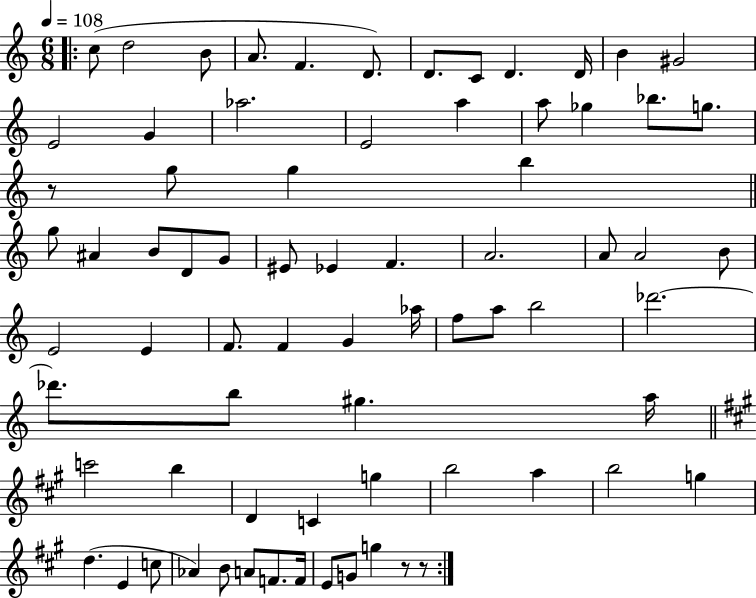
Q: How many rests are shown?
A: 3